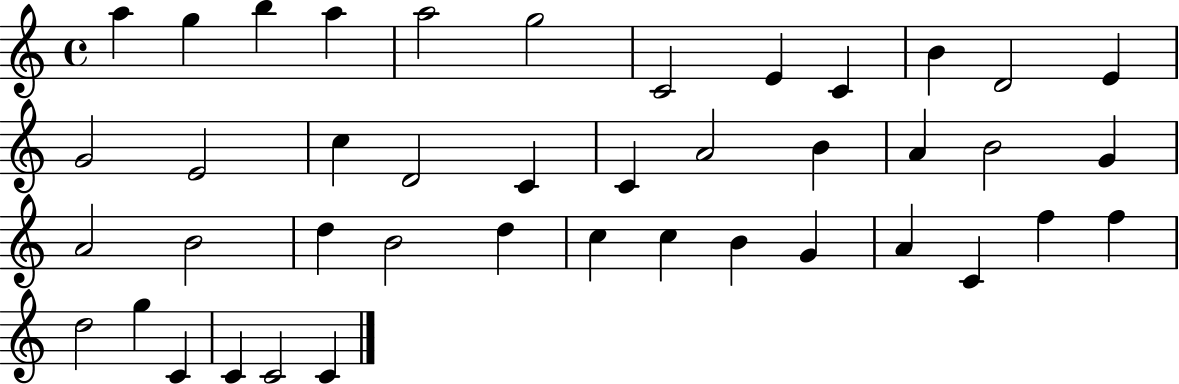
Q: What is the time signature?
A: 4/4